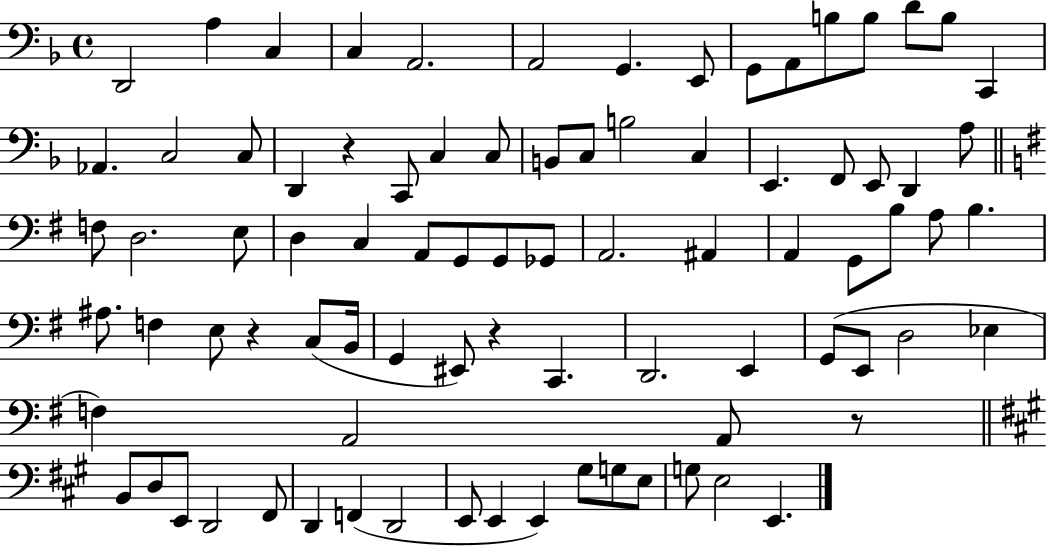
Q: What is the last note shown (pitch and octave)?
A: E2